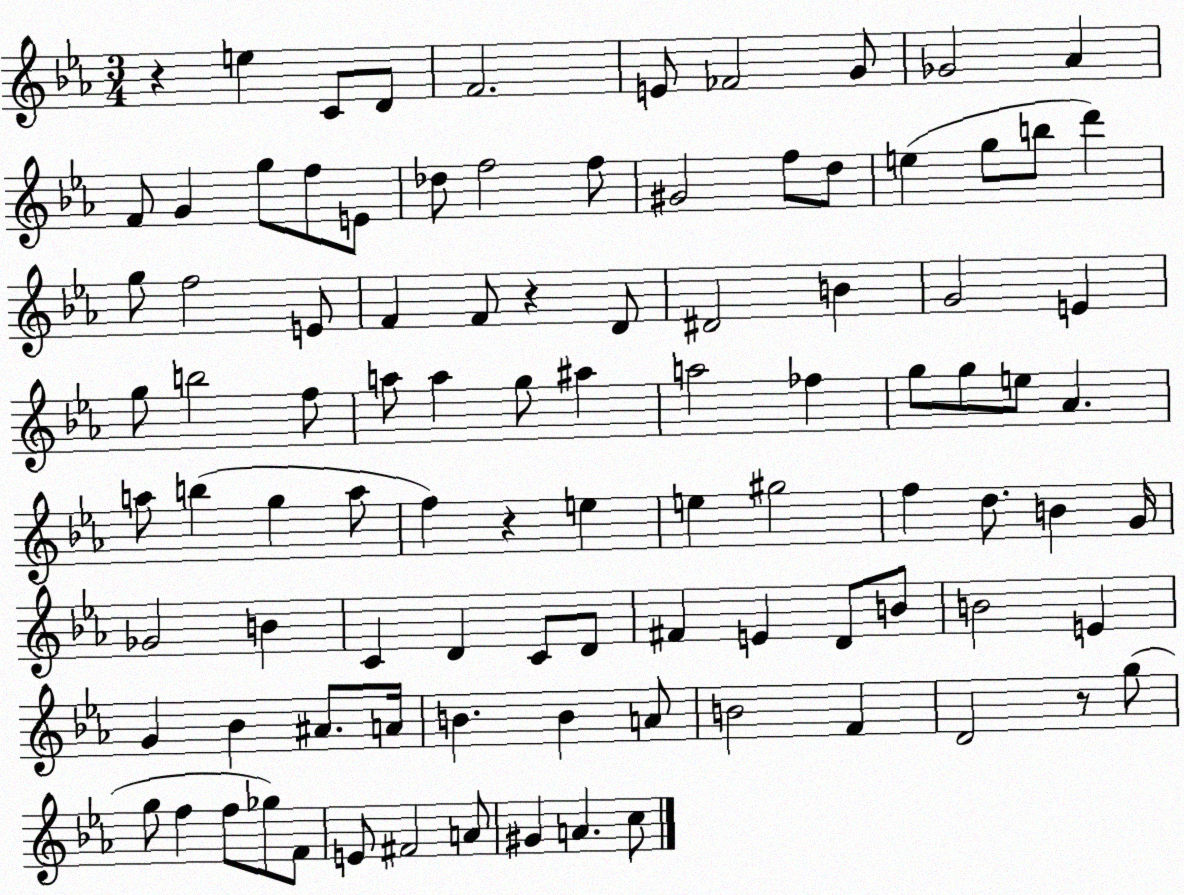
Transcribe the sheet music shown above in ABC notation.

X:1
T:
M:3/4
L:1/8
K:Eb
z2 =e2 C D | F6 | =E _F4 G | _G4 A2 |
F G2 g f =E | _d f4 f | ^G4 f d | (=e2 g =b d'2) |
g f4 =E | F2 F z2 D | ^D4 =B2 | G4 =E2 |
g =b4 f | =a =a2 g ^a2 | =a4 _f2 | g g =e A3 |
=a (=b2 g2 =a | f2) z2 =e2 | =e2 ^g4 | f2 d3/2 =B2 G/2 |
_G4 =B2 | C2 D2 C D | ^F2 =E2 D =B | =B4 =E2 |
G2 B2 ^A3/2 =A/2 | =B3 =B2 =A | =B4 F2 | D4 z (g |
g f2 f _g) F | =E ^F4 =A | ^G2 =A3 c |]